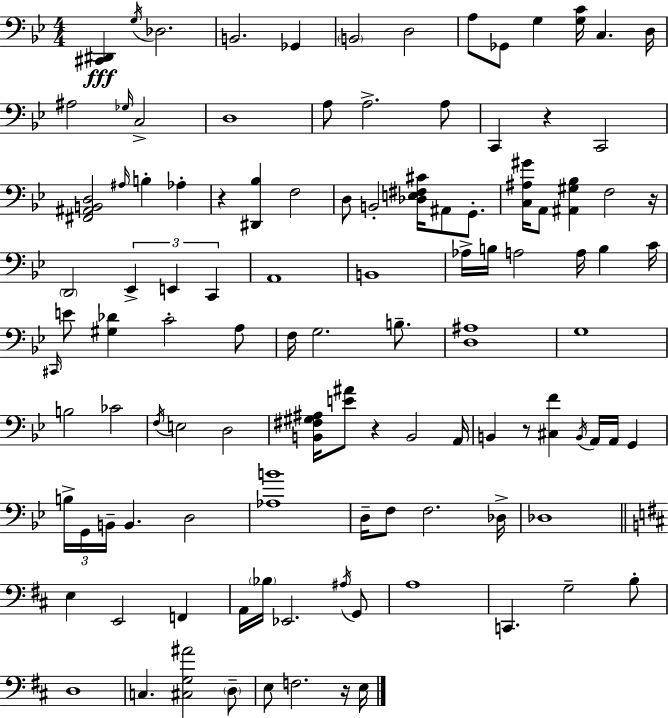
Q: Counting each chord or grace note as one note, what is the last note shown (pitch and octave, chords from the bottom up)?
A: E3